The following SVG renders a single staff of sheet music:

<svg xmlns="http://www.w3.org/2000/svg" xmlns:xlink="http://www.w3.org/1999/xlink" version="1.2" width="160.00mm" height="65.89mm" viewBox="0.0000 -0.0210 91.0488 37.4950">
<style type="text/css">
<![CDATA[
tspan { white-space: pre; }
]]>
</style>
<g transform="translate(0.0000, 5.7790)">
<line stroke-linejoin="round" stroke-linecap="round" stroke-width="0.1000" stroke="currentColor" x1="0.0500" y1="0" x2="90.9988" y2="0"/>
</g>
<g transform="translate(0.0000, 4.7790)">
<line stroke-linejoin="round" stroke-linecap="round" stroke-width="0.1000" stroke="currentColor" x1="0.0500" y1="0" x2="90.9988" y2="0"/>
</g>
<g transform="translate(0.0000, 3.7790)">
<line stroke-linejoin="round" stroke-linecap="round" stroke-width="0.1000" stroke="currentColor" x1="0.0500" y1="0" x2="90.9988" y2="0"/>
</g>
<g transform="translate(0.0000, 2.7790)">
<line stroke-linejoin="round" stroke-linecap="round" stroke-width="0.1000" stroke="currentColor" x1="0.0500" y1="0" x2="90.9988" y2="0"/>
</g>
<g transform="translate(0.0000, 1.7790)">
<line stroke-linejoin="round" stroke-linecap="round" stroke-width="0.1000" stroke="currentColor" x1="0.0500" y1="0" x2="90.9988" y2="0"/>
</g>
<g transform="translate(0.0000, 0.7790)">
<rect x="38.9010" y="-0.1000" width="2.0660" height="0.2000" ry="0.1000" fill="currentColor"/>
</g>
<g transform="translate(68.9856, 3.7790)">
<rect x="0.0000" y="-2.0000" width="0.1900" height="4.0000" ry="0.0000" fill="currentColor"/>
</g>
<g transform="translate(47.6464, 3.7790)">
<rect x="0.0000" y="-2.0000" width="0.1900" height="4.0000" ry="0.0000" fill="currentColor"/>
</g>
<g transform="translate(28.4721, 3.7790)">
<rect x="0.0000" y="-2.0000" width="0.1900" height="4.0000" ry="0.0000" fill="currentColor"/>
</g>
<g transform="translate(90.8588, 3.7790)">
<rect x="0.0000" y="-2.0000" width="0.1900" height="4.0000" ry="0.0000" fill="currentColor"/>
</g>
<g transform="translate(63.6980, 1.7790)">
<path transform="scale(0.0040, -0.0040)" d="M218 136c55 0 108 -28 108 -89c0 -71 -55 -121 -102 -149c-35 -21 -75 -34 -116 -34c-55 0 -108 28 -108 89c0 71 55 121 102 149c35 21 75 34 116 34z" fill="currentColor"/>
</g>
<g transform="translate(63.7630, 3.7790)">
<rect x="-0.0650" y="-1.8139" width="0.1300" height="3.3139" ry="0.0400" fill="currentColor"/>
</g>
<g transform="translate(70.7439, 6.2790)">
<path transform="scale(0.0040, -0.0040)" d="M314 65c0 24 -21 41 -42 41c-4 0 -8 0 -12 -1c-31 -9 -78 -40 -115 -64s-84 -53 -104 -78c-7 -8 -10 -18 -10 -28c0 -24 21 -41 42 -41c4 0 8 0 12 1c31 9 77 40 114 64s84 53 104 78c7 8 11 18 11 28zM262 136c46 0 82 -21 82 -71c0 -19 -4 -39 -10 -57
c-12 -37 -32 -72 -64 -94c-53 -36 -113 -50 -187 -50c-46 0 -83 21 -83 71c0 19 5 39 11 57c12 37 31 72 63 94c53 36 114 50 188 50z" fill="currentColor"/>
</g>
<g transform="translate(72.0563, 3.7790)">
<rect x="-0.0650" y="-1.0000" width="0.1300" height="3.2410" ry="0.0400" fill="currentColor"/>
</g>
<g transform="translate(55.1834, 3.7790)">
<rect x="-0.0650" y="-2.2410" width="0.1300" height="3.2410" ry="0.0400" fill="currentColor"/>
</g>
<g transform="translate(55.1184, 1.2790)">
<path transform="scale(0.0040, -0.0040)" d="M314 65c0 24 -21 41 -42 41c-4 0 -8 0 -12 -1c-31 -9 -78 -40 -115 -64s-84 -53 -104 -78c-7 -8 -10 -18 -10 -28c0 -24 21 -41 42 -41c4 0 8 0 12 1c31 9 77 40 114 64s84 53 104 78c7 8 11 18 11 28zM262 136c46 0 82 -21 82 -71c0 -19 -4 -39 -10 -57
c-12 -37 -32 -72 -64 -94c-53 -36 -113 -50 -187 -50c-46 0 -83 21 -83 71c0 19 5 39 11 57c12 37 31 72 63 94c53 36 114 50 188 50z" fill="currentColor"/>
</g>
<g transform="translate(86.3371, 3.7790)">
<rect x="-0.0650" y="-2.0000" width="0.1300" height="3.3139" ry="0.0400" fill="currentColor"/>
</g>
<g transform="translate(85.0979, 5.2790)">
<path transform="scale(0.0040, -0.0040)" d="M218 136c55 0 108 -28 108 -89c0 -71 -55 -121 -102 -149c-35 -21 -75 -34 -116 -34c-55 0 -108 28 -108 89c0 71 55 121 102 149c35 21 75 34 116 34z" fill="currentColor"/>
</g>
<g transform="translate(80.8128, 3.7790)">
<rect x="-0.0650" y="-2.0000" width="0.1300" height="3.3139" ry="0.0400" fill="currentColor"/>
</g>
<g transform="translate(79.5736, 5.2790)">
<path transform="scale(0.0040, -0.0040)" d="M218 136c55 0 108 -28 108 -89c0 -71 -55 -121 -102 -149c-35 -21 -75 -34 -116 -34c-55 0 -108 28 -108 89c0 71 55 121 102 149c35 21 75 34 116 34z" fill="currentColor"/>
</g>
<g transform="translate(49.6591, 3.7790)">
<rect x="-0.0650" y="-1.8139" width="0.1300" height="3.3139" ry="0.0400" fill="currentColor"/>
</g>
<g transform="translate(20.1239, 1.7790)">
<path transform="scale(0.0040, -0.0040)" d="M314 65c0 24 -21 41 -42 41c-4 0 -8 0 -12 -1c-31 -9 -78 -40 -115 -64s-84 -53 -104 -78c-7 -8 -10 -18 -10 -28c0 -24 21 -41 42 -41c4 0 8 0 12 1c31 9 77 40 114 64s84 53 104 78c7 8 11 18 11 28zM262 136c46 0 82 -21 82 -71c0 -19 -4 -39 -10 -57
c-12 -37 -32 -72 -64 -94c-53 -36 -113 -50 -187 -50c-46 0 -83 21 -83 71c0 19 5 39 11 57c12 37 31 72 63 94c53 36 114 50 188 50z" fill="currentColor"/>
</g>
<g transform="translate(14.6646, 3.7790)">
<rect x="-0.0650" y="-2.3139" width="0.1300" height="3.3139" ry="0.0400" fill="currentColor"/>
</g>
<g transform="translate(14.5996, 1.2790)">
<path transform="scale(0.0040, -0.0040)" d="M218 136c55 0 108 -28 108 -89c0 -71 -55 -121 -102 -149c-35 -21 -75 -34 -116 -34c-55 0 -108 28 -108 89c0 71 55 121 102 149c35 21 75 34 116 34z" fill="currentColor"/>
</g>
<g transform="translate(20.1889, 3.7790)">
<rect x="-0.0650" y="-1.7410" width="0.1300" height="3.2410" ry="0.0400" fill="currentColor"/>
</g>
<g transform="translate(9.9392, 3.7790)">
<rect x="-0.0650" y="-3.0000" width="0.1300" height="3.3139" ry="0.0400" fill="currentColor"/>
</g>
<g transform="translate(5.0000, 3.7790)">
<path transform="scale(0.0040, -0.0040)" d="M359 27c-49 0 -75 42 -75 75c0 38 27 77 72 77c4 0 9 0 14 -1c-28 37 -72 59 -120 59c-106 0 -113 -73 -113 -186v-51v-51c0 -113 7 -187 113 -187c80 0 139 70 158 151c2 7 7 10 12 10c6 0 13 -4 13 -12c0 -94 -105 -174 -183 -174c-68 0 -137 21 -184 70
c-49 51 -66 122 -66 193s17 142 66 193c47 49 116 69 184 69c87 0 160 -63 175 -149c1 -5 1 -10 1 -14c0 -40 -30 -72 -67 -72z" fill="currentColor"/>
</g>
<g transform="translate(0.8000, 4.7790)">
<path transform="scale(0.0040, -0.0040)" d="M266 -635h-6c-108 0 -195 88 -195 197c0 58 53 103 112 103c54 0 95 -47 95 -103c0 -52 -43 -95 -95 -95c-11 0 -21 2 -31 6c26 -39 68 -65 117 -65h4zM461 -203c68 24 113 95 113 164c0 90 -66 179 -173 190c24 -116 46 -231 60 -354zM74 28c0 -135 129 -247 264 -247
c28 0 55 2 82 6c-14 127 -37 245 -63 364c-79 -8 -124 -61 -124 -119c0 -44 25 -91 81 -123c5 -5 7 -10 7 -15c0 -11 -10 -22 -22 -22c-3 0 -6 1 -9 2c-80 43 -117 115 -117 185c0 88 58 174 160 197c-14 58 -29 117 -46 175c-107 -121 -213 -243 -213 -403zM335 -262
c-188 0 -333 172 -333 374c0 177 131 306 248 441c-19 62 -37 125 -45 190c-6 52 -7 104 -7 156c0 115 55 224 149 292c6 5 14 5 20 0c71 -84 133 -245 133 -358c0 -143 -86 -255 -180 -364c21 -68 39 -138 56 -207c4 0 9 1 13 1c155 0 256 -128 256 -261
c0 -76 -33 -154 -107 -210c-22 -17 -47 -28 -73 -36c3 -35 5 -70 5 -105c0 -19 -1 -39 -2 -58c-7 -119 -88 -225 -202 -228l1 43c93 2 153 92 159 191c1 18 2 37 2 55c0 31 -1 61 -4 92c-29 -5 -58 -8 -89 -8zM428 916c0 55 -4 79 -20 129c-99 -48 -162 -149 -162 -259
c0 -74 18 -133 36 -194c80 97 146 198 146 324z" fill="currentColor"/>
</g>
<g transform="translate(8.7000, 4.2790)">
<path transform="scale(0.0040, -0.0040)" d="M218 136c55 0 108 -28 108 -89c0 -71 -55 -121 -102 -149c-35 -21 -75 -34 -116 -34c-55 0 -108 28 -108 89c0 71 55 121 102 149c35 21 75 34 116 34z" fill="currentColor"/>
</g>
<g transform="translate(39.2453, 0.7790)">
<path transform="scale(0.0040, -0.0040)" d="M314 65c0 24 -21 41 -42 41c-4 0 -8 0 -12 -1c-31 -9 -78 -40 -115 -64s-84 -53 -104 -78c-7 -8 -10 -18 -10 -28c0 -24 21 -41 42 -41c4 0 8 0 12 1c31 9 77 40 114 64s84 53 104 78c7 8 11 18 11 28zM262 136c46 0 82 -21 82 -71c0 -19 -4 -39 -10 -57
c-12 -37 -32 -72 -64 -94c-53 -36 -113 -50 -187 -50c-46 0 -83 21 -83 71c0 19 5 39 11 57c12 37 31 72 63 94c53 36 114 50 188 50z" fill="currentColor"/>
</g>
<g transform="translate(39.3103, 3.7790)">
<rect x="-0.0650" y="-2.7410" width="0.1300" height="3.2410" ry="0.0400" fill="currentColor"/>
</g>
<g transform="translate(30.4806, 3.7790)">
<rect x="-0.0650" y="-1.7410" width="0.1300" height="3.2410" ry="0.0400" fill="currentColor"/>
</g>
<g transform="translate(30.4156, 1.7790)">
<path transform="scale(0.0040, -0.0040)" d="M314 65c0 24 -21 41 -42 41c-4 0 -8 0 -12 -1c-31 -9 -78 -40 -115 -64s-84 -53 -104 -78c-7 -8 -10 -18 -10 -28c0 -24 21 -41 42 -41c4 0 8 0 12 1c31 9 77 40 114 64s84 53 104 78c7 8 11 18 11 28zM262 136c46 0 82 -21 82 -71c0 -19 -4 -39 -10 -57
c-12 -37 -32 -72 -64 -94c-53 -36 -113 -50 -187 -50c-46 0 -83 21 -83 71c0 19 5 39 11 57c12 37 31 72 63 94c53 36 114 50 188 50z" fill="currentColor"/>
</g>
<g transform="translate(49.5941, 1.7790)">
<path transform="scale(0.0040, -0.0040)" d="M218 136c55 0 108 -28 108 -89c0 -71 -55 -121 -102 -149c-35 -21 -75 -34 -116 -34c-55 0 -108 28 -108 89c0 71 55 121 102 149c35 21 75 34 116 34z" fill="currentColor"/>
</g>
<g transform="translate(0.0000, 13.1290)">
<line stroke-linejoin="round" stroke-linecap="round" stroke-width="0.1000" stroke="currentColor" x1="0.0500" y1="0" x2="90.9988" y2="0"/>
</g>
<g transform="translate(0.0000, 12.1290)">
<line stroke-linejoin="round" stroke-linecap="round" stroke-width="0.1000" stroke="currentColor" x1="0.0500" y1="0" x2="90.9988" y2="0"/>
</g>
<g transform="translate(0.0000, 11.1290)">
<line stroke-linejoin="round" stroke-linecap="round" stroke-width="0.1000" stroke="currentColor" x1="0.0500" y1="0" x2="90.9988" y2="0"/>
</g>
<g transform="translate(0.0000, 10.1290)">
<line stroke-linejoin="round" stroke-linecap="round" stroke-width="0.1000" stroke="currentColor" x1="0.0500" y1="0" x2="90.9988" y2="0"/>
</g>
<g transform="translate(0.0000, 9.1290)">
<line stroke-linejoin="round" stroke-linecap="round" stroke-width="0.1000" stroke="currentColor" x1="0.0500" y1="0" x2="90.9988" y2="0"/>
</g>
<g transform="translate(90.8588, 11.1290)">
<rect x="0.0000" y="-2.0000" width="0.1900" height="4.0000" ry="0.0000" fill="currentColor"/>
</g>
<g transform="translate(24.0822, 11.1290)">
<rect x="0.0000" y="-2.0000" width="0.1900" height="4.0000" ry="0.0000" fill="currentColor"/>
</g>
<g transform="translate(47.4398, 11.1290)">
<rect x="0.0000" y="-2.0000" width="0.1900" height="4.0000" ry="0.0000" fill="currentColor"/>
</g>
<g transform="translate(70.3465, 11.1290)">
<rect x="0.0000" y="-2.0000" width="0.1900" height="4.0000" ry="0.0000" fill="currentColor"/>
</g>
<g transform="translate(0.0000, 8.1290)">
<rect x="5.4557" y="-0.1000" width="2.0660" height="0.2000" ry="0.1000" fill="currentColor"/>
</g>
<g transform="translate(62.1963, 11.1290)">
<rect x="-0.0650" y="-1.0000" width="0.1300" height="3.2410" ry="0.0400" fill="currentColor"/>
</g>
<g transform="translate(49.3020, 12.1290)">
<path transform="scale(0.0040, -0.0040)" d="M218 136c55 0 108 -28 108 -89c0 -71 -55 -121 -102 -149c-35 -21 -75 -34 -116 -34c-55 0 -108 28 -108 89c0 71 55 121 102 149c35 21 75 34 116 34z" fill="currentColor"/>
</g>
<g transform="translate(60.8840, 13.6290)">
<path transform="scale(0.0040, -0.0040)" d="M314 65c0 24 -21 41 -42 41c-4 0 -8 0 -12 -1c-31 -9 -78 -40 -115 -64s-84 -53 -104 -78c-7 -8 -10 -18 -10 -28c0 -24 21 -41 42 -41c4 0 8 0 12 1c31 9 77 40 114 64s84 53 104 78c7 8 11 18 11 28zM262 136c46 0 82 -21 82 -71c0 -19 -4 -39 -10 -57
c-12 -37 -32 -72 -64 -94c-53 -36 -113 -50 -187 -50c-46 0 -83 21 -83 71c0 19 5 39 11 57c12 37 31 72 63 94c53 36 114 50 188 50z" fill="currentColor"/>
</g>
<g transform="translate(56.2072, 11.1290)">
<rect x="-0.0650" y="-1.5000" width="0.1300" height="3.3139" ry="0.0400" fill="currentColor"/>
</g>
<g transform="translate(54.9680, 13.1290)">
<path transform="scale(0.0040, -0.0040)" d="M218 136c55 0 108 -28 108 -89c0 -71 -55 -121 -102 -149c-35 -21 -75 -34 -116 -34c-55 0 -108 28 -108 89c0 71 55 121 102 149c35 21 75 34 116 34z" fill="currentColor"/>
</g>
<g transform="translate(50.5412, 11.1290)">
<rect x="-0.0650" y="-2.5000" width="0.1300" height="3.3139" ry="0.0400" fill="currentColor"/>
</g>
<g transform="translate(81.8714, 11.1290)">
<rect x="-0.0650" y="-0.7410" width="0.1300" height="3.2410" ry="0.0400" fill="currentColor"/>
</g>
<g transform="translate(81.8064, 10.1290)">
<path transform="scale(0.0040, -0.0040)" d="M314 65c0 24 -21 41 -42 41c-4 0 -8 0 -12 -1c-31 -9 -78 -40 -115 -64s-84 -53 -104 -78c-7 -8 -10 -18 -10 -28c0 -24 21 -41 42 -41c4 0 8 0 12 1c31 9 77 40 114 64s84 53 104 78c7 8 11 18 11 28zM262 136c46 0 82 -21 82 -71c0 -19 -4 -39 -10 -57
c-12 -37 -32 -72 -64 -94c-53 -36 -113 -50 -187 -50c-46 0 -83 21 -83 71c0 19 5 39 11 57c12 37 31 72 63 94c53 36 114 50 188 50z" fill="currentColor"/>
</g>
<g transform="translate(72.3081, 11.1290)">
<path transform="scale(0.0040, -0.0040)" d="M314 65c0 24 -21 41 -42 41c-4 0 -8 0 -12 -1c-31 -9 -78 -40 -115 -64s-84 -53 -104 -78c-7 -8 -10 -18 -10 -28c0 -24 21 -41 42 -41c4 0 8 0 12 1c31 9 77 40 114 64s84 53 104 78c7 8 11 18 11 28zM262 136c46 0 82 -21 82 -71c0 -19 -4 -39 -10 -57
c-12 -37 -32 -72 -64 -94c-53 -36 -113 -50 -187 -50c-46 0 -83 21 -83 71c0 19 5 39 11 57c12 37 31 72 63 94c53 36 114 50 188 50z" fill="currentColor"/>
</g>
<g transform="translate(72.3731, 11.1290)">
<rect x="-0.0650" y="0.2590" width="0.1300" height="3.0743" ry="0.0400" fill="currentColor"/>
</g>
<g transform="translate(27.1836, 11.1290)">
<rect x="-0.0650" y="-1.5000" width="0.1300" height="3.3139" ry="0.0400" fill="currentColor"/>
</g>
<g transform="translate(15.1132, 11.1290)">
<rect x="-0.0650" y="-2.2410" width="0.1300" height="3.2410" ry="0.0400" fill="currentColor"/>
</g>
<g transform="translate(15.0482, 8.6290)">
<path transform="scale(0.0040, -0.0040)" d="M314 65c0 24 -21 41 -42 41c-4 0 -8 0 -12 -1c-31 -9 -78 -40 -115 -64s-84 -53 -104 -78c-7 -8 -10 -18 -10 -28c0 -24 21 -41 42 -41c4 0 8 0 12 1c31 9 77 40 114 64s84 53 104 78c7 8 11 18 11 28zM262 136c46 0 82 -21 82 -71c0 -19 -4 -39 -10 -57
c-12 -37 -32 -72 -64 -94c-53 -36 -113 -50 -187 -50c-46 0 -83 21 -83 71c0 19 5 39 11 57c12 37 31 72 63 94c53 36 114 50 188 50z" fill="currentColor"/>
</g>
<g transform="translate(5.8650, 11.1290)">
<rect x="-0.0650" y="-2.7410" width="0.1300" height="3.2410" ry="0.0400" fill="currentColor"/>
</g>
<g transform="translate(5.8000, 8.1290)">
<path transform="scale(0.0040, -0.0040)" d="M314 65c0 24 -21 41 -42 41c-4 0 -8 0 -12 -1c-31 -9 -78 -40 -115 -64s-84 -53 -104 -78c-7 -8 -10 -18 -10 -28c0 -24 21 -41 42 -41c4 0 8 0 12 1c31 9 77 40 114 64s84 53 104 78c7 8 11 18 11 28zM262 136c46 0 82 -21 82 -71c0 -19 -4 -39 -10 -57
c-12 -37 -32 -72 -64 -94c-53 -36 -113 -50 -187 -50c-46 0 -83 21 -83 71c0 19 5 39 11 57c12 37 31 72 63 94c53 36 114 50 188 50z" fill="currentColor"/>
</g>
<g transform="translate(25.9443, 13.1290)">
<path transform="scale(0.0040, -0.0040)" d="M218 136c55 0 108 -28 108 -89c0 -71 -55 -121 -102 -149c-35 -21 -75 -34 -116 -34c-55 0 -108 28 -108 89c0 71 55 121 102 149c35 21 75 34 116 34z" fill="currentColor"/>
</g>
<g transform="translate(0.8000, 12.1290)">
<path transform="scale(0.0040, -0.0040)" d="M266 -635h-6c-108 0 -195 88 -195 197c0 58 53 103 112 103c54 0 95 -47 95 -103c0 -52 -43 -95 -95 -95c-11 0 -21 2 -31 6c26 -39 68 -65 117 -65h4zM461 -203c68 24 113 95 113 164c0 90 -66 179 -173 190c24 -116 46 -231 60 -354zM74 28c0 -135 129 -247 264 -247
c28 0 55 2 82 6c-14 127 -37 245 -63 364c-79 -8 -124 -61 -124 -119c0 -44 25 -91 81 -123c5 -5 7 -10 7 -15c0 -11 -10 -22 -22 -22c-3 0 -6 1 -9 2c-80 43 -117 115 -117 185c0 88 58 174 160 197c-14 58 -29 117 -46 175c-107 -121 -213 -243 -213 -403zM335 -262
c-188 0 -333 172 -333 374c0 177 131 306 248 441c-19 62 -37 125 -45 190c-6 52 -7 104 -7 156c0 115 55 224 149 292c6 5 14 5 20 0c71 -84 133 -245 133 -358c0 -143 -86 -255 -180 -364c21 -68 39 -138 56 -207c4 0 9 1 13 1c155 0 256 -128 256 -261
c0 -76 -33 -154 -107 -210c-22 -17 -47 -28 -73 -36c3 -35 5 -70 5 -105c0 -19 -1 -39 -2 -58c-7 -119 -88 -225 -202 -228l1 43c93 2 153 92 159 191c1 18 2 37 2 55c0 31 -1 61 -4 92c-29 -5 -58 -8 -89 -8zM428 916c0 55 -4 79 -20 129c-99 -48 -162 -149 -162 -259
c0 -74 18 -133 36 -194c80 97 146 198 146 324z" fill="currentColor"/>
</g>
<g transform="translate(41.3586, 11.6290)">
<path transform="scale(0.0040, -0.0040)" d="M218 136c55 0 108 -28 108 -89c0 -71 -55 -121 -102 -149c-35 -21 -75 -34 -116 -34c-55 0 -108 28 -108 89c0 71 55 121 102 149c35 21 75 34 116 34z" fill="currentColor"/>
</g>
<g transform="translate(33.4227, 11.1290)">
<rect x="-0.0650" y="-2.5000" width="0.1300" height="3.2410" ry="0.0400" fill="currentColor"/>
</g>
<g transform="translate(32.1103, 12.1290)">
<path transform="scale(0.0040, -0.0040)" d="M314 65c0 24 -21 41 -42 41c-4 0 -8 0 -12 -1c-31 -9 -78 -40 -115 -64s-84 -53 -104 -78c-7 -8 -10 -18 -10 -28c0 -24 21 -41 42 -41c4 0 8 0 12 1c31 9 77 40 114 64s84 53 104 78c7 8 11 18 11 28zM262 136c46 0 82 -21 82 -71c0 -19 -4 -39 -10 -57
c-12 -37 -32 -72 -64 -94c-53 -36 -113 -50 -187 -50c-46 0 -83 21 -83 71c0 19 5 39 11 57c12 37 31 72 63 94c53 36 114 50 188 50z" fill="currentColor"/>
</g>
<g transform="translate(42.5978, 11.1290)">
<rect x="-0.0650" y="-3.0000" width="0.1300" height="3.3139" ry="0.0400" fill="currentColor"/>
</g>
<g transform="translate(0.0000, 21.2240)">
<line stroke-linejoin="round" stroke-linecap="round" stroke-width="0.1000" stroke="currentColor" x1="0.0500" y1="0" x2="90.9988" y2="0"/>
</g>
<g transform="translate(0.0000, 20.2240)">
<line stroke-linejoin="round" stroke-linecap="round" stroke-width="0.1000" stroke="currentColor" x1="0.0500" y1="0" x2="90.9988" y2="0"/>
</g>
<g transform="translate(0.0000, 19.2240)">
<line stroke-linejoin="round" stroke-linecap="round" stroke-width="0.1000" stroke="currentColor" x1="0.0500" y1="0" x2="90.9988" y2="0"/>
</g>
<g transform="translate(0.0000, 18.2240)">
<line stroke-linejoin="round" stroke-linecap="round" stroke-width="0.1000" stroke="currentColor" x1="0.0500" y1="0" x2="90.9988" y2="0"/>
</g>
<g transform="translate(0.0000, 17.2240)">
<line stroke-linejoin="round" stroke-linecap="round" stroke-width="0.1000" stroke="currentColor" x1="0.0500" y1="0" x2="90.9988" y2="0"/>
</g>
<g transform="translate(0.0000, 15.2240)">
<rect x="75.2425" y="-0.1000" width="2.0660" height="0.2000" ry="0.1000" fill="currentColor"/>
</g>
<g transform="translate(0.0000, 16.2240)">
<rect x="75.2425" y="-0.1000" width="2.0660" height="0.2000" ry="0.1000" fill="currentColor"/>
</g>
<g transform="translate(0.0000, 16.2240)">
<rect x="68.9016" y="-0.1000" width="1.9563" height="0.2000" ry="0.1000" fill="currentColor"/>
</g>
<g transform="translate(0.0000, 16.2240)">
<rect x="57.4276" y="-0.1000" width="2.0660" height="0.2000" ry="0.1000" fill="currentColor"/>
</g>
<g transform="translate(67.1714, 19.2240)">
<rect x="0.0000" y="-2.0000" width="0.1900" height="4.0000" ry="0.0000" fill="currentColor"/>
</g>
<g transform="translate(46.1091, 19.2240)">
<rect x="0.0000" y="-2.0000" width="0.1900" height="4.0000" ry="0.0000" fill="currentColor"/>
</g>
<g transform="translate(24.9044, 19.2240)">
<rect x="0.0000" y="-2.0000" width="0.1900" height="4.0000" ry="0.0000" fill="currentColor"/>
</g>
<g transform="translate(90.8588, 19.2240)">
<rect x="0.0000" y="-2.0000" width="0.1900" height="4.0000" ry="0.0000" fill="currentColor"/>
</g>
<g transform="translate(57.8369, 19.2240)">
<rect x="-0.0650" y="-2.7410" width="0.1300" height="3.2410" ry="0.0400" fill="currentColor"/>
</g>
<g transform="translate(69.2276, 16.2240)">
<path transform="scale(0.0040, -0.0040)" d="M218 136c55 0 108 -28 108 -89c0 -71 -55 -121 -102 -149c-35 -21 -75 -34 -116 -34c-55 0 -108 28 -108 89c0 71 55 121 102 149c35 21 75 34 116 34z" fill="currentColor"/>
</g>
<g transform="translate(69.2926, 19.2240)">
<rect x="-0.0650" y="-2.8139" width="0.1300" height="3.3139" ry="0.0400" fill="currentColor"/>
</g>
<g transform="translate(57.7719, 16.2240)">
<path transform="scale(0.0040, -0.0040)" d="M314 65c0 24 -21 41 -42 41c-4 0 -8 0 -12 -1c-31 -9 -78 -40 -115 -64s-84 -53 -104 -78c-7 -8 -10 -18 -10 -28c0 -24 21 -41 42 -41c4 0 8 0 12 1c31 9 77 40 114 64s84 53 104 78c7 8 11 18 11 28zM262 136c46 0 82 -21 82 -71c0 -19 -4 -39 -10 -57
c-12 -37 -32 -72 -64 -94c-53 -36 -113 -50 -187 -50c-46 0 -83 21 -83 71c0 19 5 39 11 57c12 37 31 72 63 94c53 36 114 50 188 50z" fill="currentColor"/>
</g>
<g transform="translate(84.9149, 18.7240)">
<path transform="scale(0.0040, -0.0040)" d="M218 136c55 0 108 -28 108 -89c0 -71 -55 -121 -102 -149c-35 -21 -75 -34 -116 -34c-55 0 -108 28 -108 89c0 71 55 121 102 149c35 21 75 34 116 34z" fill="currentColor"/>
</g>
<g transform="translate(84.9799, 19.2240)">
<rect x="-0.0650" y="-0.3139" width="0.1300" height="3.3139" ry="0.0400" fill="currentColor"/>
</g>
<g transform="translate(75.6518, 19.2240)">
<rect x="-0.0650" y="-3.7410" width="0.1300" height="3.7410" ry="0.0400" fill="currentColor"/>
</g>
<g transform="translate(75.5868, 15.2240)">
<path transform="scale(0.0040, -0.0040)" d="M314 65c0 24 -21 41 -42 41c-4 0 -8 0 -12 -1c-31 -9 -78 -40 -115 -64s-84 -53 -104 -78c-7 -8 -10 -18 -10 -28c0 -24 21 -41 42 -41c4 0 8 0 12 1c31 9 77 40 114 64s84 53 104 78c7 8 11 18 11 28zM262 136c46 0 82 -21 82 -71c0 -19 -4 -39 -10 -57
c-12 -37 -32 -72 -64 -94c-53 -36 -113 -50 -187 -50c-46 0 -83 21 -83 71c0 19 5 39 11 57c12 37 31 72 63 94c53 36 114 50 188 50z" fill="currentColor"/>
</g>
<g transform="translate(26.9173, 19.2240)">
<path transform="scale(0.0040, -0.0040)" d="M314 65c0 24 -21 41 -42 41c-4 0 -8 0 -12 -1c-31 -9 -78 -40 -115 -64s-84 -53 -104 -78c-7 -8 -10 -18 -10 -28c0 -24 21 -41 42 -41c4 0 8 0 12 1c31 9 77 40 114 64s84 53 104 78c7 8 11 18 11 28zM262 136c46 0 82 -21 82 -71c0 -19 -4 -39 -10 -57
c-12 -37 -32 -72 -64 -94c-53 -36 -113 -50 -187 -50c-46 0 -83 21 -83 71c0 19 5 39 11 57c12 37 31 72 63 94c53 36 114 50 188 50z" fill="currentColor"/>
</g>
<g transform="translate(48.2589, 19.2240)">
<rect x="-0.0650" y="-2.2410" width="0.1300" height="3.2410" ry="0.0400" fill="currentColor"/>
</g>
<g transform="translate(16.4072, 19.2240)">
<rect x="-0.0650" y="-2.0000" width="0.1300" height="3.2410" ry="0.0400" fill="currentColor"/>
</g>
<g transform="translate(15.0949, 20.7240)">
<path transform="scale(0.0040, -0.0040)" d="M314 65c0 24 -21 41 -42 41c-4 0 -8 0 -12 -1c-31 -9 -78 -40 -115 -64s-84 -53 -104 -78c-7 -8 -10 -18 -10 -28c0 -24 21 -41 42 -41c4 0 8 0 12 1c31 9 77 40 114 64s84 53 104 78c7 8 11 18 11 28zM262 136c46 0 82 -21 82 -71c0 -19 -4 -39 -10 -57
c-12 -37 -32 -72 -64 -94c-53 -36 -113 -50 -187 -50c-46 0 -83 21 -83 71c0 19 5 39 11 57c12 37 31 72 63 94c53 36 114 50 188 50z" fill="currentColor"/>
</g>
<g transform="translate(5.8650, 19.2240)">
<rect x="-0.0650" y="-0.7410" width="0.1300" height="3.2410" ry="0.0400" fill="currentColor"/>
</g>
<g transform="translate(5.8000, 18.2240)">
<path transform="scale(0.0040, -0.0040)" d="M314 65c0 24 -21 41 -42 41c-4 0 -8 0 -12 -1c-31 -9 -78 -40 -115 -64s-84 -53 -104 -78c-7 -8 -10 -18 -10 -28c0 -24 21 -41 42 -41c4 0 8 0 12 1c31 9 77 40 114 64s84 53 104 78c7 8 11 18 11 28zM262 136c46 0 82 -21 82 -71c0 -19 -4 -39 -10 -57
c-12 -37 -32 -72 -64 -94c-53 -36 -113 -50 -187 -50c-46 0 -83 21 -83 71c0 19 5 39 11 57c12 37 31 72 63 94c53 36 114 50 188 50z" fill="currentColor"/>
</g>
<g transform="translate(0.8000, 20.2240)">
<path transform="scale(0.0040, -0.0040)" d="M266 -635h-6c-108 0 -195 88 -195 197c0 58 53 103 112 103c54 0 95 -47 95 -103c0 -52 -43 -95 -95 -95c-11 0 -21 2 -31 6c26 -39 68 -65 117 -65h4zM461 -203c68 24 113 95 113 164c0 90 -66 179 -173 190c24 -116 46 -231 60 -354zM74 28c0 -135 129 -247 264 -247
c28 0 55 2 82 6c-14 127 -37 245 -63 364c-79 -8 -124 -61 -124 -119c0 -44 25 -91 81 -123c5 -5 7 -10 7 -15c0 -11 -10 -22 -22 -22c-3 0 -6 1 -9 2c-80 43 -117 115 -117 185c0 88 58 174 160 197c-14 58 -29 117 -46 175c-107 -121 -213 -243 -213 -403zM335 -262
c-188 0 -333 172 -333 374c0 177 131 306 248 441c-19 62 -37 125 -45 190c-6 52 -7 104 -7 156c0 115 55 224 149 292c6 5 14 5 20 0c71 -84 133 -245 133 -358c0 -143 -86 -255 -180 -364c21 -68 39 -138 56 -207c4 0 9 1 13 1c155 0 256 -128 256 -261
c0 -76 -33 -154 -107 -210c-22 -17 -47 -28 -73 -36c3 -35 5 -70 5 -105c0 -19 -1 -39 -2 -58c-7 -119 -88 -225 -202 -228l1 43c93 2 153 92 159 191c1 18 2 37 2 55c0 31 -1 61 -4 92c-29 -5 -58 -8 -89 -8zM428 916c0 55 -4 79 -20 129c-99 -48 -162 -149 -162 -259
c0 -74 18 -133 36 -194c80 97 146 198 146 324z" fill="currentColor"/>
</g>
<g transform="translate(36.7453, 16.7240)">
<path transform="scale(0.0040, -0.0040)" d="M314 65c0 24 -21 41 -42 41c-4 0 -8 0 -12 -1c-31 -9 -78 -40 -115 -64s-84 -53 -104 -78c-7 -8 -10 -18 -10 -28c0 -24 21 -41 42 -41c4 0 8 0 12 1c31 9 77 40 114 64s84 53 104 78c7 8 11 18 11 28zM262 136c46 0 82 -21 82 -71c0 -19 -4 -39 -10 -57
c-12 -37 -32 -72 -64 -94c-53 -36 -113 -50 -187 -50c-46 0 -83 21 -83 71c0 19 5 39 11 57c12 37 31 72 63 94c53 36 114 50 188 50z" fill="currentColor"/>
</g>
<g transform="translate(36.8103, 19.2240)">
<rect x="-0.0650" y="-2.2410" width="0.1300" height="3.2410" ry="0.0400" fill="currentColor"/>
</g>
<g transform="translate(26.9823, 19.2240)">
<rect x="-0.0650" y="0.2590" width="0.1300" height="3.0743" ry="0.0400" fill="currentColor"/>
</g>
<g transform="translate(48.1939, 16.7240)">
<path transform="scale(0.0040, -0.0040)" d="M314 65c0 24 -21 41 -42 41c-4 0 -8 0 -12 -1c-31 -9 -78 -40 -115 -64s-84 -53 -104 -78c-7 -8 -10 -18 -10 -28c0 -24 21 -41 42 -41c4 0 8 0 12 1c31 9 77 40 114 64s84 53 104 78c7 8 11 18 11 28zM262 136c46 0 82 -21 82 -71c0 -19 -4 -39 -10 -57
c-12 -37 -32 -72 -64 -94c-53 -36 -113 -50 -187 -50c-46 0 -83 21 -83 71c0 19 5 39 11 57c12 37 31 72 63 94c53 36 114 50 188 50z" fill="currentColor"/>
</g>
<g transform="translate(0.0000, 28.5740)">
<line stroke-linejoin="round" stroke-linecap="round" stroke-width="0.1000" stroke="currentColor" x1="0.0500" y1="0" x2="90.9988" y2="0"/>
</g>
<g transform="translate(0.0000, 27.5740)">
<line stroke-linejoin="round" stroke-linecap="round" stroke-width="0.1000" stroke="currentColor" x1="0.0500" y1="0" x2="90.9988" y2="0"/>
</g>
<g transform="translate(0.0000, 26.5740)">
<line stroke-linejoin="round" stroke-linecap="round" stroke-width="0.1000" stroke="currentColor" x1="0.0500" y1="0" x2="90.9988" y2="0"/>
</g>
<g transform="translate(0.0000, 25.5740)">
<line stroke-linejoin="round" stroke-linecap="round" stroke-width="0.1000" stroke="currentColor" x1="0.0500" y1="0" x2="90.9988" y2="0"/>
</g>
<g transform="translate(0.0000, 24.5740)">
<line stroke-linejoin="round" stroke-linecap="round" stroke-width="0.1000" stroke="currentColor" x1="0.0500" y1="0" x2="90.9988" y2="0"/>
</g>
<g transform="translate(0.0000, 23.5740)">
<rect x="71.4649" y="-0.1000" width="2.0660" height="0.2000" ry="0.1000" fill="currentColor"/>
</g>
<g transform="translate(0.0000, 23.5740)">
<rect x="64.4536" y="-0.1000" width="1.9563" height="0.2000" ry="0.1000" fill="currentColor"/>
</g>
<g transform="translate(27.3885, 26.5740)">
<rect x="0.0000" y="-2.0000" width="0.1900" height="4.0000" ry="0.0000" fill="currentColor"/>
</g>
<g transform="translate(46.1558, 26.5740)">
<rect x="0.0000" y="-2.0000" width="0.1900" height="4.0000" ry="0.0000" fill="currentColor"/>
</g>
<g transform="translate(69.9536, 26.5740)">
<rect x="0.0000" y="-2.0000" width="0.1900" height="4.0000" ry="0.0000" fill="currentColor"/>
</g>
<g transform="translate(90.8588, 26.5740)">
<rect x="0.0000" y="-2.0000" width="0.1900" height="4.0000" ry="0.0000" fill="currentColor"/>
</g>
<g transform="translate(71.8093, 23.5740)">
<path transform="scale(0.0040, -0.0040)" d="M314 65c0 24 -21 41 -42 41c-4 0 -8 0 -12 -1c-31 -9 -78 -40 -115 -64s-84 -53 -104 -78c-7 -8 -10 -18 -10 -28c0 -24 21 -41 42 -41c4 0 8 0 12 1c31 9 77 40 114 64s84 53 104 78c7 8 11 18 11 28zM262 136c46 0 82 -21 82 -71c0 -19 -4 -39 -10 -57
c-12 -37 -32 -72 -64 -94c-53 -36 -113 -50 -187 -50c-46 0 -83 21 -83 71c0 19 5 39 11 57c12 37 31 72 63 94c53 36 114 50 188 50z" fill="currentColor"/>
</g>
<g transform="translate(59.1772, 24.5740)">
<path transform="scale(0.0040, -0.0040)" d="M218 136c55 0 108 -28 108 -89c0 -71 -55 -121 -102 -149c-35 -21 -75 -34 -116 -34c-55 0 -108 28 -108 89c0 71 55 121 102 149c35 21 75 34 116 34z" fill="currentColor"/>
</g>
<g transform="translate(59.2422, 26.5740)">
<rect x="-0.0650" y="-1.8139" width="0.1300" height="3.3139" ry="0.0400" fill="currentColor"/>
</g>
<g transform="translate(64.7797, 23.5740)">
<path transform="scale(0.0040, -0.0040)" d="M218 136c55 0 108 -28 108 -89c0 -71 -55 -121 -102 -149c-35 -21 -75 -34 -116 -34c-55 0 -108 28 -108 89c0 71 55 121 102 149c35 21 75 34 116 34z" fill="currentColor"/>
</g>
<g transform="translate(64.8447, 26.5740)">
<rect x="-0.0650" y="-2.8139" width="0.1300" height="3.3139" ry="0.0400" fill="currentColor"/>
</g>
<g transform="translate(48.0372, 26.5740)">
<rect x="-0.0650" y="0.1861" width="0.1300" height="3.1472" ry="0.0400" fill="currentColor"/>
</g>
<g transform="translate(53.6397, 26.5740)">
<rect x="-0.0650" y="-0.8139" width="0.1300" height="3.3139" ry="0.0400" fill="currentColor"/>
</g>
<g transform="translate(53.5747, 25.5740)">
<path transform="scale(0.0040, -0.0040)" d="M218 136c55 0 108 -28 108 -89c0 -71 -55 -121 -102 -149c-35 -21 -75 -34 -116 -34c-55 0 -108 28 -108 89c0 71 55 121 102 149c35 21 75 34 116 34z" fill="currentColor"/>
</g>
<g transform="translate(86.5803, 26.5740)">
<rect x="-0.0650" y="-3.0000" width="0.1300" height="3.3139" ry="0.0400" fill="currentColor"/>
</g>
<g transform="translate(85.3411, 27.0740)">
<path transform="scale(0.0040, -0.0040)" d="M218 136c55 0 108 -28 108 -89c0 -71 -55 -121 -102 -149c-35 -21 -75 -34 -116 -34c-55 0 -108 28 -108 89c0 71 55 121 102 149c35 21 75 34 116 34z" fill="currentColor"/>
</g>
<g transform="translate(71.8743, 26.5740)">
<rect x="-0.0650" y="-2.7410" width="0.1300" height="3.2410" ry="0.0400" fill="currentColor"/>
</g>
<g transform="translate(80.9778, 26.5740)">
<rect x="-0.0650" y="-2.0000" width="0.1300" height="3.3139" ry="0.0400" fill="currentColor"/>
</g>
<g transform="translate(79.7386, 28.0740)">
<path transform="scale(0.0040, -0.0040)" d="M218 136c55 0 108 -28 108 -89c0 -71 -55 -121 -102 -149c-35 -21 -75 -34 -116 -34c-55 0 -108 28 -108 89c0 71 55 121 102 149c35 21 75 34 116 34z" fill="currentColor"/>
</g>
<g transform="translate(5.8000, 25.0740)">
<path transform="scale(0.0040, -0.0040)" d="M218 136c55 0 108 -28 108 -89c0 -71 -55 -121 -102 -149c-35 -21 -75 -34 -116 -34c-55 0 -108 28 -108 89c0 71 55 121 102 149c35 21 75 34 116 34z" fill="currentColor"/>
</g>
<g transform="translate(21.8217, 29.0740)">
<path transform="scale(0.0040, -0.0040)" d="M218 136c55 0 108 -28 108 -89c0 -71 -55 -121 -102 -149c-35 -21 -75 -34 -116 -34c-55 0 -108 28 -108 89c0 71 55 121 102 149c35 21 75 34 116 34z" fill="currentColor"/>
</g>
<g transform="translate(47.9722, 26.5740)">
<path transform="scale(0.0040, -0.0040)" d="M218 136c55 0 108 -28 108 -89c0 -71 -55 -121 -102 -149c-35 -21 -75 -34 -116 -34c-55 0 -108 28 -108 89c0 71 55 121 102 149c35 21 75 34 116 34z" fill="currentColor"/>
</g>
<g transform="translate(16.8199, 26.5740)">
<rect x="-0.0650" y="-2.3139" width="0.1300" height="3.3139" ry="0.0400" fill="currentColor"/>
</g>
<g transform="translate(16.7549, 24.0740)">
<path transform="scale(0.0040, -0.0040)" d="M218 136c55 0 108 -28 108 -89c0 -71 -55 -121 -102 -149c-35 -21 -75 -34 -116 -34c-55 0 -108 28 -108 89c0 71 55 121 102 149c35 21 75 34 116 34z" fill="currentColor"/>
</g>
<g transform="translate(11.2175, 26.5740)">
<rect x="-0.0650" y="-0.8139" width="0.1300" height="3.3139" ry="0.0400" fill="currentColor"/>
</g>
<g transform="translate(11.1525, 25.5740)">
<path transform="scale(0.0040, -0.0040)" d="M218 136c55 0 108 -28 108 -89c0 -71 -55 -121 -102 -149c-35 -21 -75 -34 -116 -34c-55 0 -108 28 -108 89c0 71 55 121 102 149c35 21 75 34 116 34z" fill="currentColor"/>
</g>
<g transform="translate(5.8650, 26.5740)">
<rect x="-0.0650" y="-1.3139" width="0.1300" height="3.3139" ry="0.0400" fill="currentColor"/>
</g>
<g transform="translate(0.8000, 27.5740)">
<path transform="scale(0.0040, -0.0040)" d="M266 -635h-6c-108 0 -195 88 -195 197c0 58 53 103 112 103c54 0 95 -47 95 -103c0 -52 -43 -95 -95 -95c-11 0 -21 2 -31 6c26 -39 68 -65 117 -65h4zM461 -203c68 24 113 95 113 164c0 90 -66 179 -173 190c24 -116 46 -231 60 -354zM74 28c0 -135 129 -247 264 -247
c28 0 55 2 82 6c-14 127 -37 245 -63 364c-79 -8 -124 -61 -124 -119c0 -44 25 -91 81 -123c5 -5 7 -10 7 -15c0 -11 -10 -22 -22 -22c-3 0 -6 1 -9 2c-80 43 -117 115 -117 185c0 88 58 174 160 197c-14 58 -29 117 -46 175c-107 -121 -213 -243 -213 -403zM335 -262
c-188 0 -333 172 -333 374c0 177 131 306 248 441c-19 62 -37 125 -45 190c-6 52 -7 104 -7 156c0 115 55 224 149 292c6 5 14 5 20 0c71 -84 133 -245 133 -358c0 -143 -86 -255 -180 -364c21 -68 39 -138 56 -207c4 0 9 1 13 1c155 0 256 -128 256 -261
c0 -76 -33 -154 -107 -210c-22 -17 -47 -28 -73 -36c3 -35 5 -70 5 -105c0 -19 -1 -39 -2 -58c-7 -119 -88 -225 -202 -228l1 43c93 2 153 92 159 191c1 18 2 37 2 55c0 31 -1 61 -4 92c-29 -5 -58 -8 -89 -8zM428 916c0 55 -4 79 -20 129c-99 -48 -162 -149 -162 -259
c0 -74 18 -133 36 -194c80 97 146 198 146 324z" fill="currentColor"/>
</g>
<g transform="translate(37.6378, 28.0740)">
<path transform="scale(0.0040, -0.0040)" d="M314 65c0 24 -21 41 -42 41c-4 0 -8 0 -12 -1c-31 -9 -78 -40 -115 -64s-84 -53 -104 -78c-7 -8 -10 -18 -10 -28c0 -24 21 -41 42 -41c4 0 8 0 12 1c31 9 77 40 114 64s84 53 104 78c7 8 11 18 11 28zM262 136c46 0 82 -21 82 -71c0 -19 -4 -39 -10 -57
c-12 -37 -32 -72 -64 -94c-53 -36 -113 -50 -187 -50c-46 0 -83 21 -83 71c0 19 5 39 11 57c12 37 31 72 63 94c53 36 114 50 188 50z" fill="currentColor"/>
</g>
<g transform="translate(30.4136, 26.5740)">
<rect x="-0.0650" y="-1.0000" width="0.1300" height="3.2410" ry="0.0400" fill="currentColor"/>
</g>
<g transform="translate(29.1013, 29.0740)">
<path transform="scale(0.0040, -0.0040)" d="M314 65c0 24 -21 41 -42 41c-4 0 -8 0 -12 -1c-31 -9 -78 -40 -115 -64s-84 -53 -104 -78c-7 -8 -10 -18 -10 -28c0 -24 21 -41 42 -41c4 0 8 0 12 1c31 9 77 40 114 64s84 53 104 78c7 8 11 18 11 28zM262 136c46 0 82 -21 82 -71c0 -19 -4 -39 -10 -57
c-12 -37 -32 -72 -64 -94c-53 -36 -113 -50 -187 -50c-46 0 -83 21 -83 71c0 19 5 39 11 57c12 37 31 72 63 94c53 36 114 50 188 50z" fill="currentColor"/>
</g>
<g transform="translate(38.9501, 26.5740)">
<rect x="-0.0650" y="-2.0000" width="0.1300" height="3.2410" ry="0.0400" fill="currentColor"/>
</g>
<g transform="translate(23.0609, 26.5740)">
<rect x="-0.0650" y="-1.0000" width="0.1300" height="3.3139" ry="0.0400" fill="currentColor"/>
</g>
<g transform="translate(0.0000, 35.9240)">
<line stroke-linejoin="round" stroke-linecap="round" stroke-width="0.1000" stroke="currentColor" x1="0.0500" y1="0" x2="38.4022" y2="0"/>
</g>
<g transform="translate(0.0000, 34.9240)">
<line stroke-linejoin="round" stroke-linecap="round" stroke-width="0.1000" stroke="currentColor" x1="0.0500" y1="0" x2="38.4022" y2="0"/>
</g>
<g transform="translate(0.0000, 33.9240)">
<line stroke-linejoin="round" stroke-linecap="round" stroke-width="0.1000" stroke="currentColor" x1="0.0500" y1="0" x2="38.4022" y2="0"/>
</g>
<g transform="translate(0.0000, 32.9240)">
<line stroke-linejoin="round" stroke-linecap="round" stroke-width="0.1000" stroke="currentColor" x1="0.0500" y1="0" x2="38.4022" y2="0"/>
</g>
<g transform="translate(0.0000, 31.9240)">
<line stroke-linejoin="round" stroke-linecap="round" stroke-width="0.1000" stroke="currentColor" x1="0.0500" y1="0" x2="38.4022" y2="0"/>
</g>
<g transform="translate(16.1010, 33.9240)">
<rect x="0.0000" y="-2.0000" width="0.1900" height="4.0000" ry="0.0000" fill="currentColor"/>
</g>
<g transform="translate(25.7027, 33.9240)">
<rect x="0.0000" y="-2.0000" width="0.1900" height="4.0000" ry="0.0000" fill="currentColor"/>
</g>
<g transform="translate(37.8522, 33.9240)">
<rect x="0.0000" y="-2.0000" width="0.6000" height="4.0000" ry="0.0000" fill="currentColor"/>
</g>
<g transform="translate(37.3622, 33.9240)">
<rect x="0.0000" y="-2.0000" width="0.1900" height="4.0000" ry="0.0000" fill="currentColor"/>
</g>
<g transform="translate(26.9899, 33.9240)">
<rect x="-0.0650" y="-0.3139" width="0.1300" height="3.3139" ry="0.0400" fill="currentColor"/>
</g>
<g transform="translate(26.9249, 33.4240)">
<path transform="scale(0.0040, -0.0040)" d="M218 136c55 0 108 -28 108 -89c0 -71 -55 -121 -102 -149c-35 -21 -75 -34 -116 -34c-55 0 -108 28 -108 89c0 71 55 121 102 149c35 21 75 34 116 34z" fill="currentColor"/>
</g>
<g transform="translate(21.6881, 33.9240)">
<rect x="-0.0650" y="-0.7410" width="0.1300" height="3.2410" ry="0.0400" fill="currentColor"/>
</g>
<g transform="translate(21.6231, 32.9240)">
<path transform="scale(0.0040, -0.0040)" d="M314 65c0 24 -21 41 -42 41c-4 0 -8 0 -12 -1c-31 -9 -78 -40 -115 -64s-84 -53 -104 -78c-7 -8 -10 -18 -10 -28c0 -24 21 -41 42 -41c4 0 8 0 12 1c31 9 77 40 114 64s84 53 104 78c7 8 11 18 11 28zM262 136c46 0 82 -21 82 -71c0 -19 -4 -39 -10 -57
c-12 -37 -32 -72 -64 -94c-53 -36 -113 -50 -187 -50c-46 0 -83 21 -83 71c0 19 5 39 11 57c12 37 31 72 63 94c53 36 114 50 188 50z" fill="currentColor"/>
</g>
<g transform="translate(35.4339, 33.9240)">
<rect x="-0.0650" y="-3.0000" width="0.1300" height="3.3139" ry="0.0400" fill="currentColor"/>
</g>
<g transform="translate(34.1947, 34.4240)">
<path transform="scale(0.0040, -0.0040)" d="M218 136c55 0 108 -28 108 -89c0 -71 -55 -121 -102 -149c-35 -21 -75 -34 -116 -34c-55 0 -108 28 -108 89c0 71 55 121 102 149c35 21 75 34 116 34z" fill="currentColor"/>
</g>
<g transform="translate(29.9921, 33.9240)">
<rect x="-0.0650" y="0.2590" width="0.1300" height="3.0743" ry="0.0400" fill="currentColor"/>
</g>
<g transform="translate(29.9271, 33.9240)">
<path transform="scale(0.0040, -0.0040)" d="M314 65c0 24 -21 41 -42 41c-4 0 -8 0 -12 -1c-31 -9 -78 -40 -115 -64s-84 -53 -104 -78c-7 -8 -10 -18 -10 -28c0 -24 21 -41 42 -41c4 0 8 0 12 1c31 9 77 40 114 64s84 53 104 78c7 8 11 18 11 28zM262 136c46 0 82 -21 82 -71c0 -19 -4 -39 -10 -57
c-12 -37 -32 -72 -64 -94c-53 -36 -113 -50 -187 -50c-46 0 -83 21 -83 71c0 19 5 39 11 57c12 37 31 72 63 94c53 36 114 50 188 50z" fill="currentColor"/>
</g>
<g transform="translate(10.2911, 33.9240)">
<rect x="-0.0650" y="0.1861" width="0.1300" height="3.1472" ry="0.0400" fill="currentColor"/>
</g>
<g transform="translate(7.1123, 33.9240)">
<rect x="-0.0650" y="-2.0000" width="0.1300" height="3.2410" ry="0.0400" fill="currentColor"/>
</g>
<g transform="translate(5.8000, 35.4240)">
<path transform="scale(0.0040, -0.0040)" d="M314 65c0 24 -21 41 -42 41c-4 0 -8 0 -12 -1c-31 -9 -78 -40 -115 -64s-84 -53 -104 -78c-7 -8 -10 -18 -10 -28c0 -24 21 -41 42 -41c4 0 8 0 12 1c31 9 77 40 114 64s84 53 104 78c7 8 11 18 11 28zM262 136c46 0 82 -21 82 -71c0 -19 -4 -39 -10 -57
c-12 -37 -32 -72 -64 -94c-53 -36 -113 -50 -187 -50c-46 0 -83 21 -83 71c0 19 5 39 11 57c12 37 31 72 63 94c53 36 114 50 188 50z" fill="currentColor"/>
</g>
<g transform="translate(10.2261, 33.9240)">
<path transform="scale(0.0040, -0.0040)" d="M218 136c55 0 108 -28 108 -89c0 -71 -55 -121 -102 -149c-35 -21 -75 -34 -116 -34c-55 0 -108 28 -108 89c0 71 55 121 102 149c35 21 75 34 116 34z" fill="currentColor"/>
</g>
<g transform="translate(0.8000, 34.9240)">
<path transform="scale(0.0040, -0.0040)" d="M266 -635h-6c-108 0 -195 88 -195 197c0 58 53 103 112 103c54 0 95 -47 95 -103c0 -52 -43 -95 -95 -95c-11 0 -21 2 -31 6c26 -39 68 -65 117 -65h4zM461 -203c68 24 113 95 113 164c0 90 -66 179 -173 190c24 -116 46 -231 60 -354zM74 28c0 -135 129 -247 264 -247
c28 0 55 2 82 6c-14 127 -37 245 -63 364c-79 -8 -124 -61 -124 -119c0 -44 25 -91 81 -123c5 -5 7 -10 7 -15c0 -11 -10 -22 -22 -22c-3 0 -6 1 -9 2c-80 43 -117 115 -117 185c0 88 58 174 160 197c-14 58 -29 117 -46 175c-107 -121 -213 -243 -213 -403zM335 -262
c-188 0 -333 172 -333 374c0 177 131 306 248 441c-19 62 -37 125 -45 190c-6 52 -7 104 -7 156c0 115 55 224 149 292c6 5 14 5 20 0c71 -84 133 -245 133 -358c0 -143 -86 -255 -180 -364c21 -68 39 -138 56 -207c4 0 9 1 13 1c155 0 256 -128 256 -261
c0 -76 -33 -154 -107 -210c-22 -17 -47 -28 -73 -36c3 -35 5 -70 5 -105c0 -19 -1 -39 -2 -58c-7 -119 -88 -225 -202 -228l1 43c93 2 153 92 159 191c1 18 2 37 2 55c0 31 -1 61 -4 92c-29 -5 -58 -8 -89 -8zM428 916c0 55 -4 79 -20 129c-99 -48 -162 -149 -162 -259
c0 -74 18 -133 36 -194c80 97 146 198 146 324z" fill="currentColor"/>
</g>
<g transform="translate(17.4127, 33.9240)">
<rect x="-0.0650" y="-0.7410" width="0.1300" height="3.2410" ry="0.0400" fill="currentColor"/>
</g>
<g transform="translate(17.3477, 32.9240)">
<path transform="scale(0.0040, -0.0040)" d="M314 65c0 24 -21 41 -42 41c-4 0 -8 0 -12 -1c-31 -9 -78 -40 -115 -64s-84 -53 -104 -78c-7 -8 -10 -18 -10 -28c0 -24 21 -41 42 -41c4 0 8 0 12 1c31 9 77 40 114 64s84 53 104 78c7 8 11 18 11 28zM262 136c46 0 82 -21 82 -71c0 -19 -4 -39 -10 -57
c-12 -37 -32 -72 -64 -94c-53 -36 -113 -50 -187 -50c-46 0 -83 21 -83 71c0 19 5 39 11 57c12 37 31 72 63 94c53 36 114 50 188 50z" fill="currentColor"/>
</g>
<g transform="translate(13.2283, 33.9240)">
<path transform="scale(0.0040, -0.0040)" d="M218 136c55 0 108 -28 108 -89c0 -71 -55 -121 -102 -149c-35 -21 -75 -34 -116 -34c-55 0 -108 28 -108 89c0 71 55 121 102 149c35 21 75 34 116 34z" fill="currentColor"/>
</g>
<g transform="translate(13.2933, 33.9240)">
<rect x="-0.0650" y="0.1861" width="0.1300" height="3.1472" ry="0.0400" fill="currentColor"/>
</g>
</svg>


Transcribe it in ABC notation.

X:1
T:
M:C
L:1/8
K:C
A2 g2 f4 | f4 a4 | f2 g4 f2 | D4 F2 F2 |
a4 g4 | E2 G4 A2 | G2 E2 D4 | B4 d4 |
d4 F4 | B4 g4 | g4 a4 | a2 c'4 c2 |
e2 d2 g2 D2 | D4 F4 | B2 d2 f2 a2 | a4 F2 A2 |
F4 B2 B2 | d4 d4 | c2 B4 A2 |]